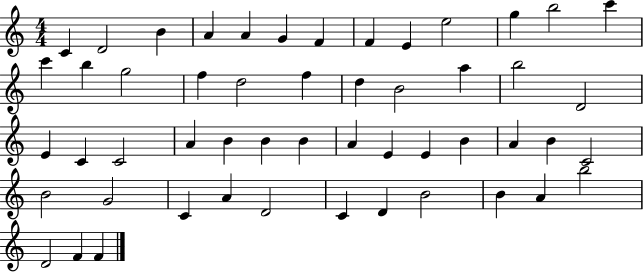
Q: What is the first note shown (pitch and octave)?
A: C4